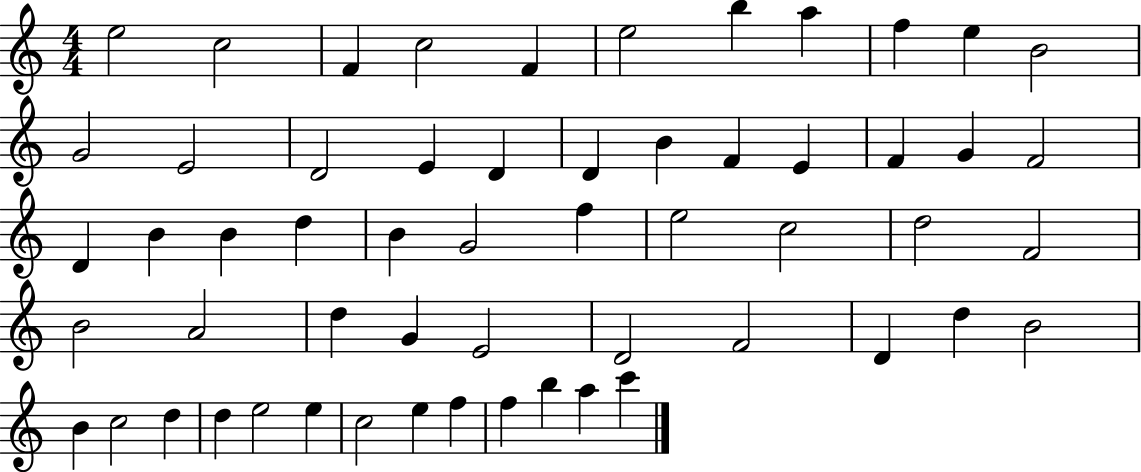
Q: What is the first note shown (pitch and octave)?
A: E5